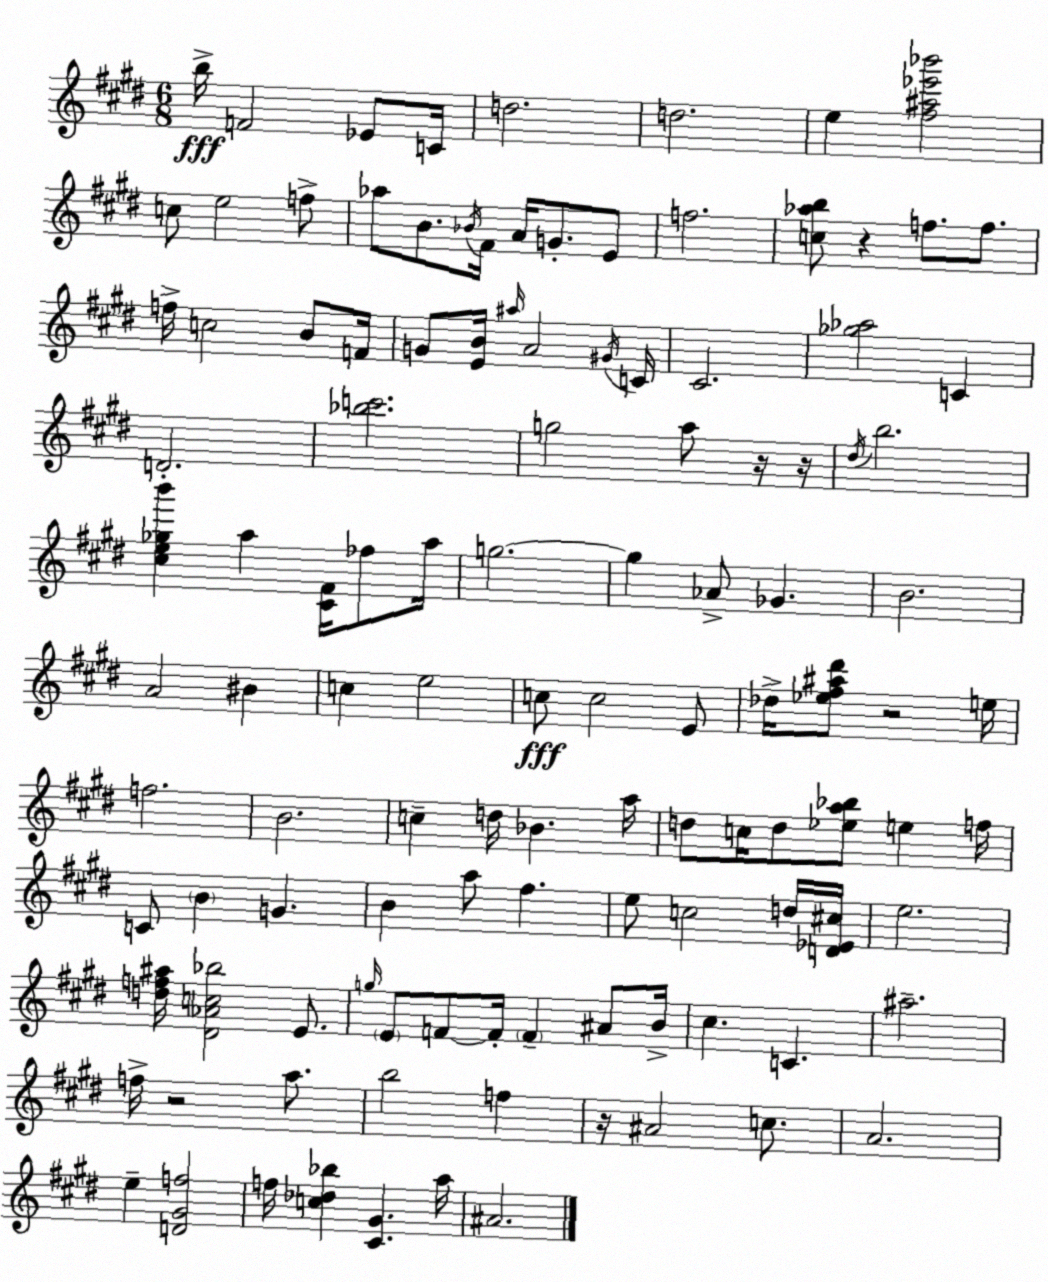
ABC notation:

X:1
T:
M:6/8
L:1/8
K:E
!fff!!accent!b/2 =F4 _E =C/2 | =d6 | =d6 | e2 [f^a_e'_b']4 |
=c e4 !accent!=f | _a B3/2 {/_B/2} F/2 =A/2 .=G3/2 E | =f6 | [=c_ab] z2 =f3/2 =f3/2 |
!accent!=f/2 =c4 B =F/2 | =G [EB]/2 {^a/2} =A4 {/^G/2} =C/2 | C6 | [_g_a]4 =C2 |
.=D6 | [_b=c']6 | =g4 a z/2 z/2 | {/d/2} b6 |
[ce_gb']2 a2 [CF]/2 _f a/2 | =g6- | =g2 !accent!_A _G3 | B6 |
A4 ^B2 | =c2 e4 | !fff!=c =c4 E | !accent!_d/2 [_ef^a^d'] z4 =e/2 |
=f6 | B6 | !tenuto!=c2 =d/2 _B3 a/2 | =d =c/2 =d [_ea_b] =e2 =f/2 |
=C B2 =G3 | B2 a f3 | e =c4 =d/2 [=D_E^c]/2 | e6 |
[=d=f^a]/2 [^D_A=c_b]4 E3/2 | {=g/2} E =F- .=F/2 !tenuto!=F2 ^A !accent!B/2 | c3 =C3 | !tenuto!^a6 |
!accent!=f/2 z4 a3/2 | b4 =f2 | z/2 ^A4 =c3/2 | A6 |
!tenuto!e2 [=DG=f]4 | =f/2 [=c_d_b]2 [^CG]3 a/2 | ^A6 |]